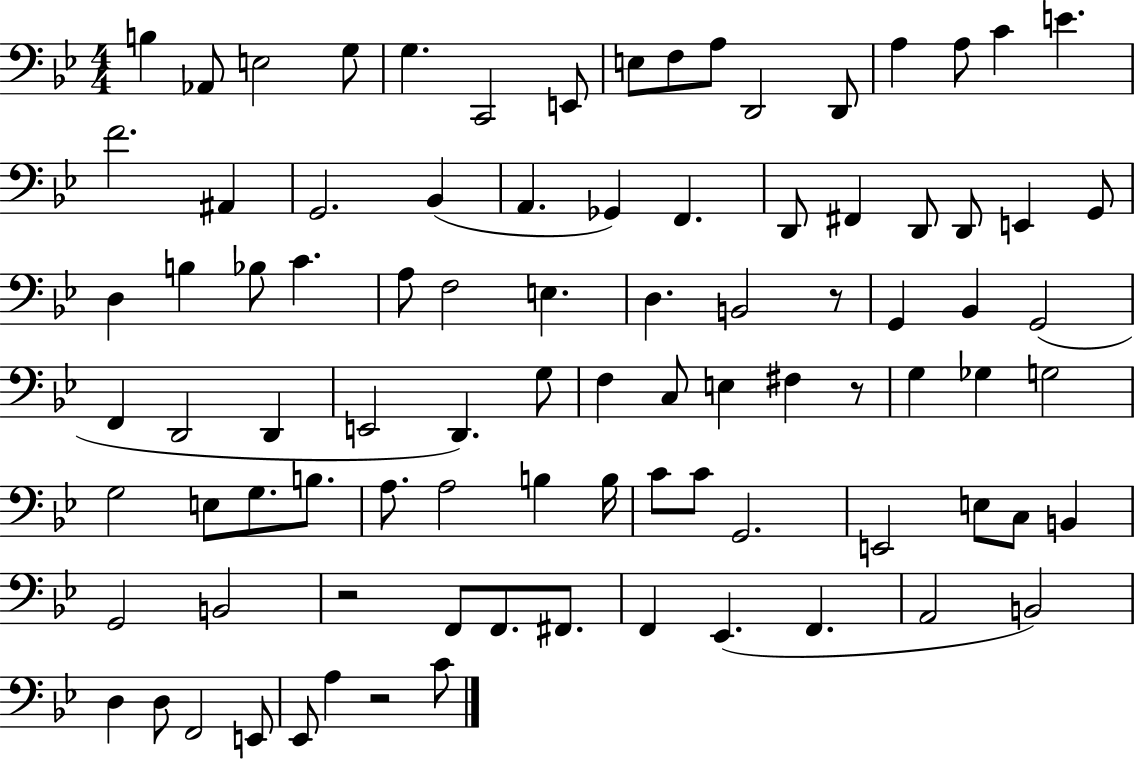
X:1
T:
M:4/4
L:1/8
K:Bb clef=bass
=B,2 _A,, =E,4 G, | G,3 C,,4 =E,, | =E, F, A, D,,4 D,, | A,2 A, C2 =E3 |
F6 ^A,,2 | G,,6 (B,,2 | A,,3 _G,,2) F,,3 | D,, ^F,,2 D,, D,, =E,,2 G,, |
D,2 =B,2 _B, C3 | A, F,4 =E,3 | D,3 =B,,4 z | G,,2 B,,2 (G,,4 |
F,,2 D,,4 D,,2 | =E,,4 D,,3) G, | F,2 C, =E,2 ^F,2 z | G,2 _G,2 =G,4 |
G,4 =E, G,3/2 =B,3/2 | A,3/2 A,4 =B,2 =B,/2 | C C G,,6 | =E,,4 =E, C, =B,,2 |
G,,4 =B,,4 | z4 F,, F,,3/2 ^F,,3/2 | F,,2 (E,,3 F,,3 | A,,4 =B,,4) |
D,2 D, F,,4 =E,, | E,, A,2 z4 C |]